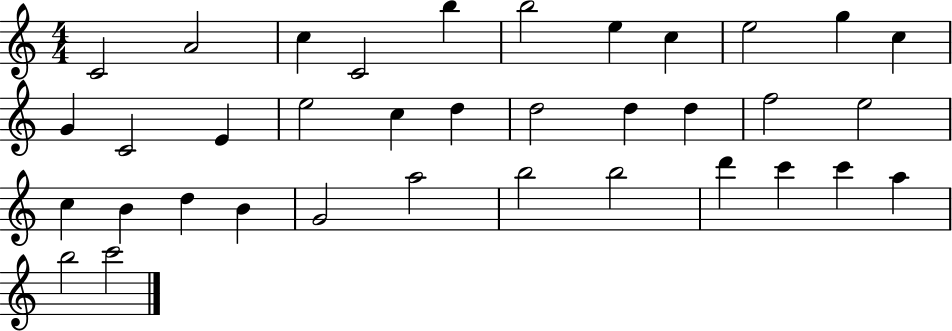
C4/h A4/h C5/q C4/h B5/q B5/h E5/q C5/q E5/h G5/q C5/q G4/q C4/h E4/q E5/h C5/q D5/q D5/h D5/q D5/q F5/h E5/h C5/q B4/q D5/q B4/q G4/h A5/h B5/h B5/h D6/q C6/q C6/q A5/q B5/h C6/h